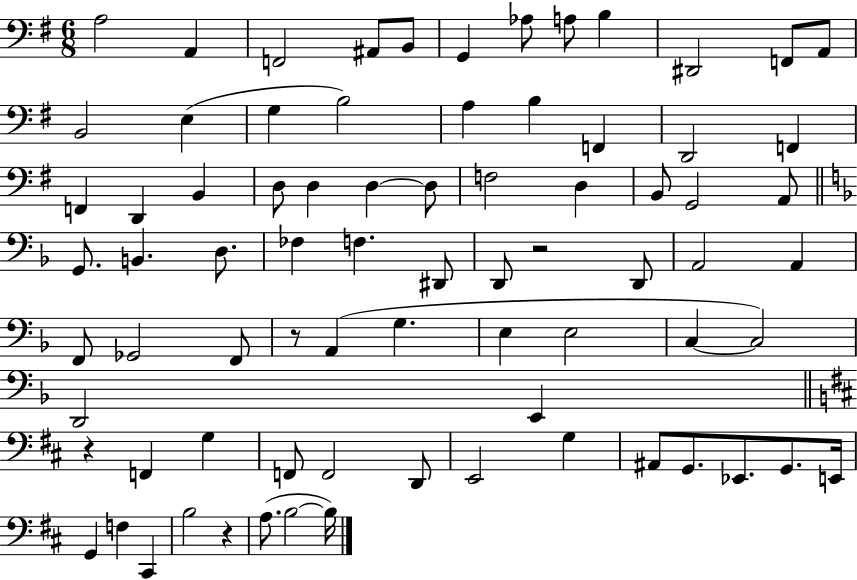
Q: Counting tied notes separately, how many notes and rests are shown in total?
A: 77